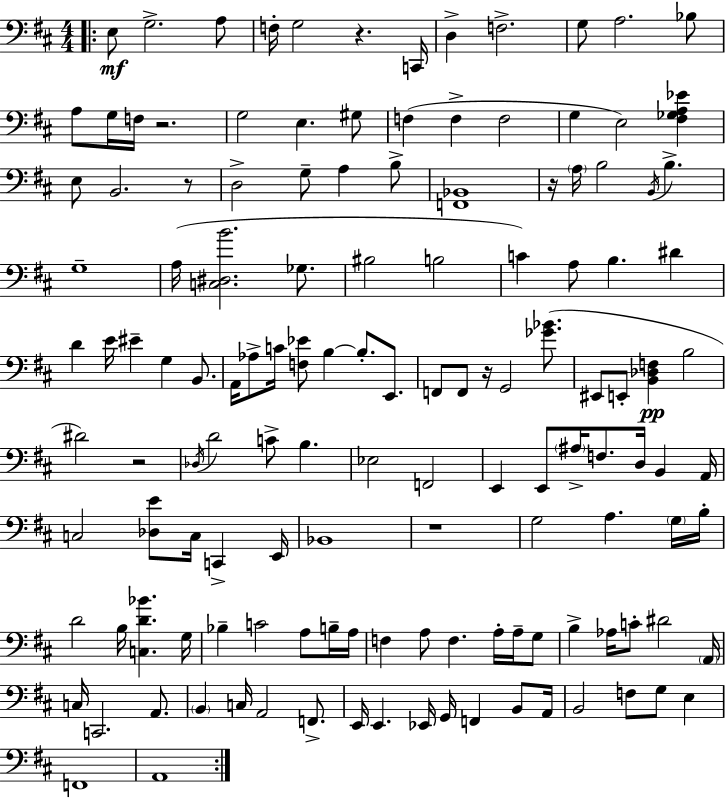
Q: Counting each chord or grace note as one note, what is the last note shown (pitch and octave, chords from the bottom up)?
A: A2